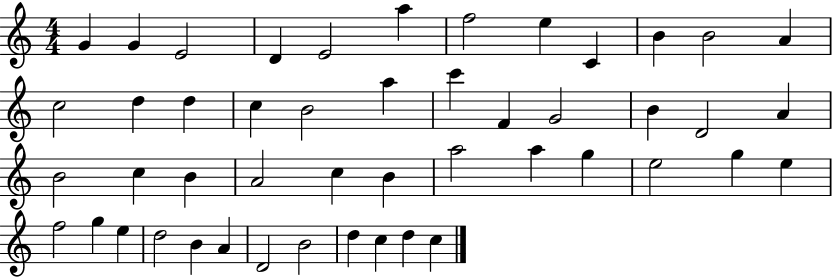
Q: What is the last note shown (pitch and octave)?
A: C5